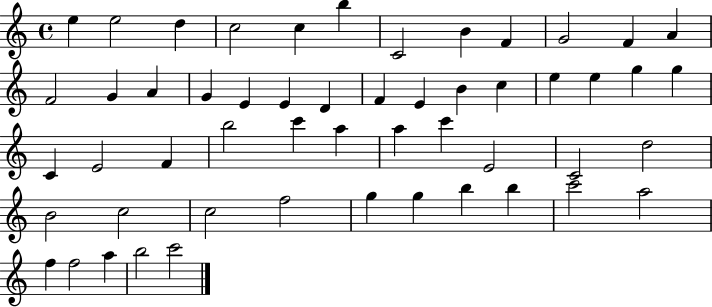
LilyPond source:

{
  \clef treble
  \time 4/4
  \defaultTimeSignature
  \key c \major
  e''4 e''2 d''4 | c''2 c''4 b''4 | c'2 b'4 f'4 | g'2 f'4 a'4 | \break f'2 g'4 a'4 | g'4 e'4 e'4 d'4 | f'4 e'4 b'4 c''4 | e''4 e''4 g''4 g''4 | \break c'4 e'2 f'4 | b''2 c'''4 a''4 | a''4 c'''4 e'2 | c'2 d''2 | \break b'2 c''2 | c''2 f''2 | g''4 g''4 b''4 b''4 | c'''2 a''2 | \break f''4 f''2 a''4 | b''2 c'''2 | \bar "|."
}